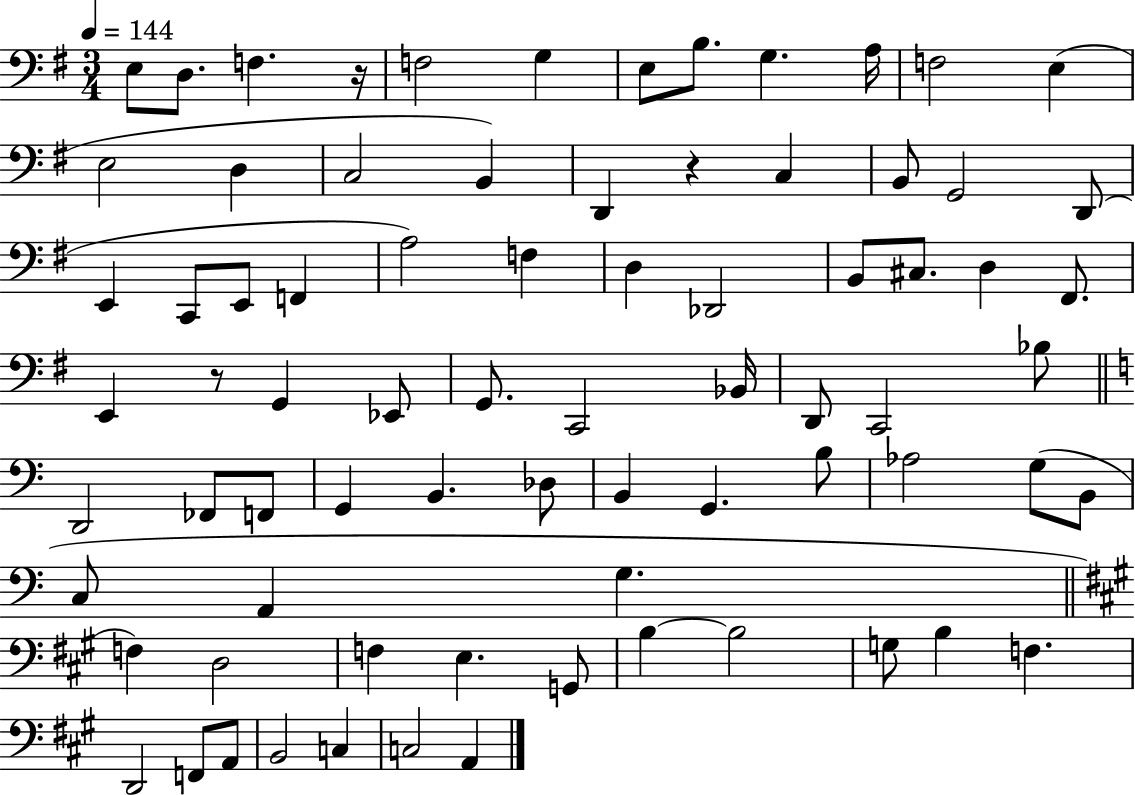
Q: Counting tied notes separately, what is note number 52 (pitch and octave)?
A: G3